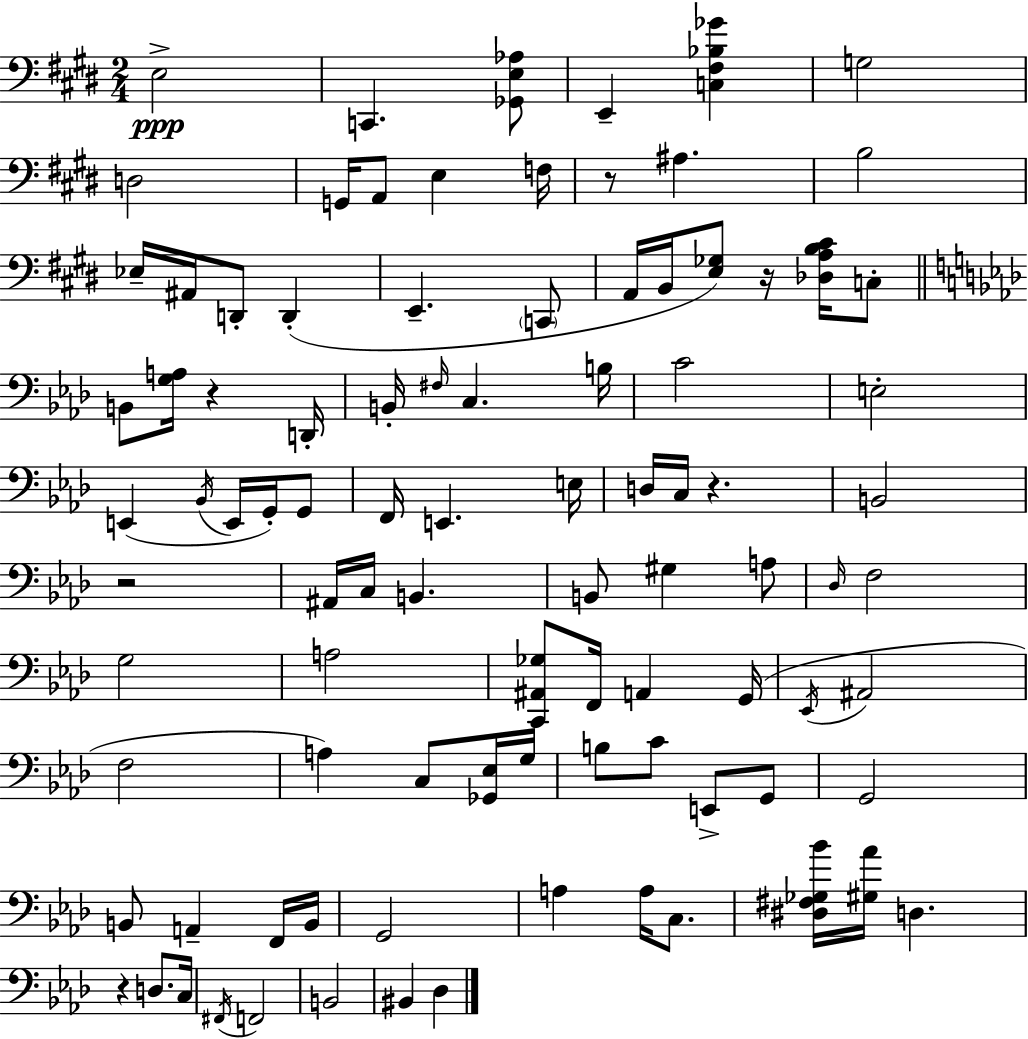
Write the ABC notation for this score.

X:1
T:
M:2/4
L:1/8
K:E clef=bass
!ppp!!accent!E,4 | =C,,3 [_G,,E,_A,] | !tenuto!E,,2 [=C,F,_B,_G]2 | =G,4 |
=D,4 | =G,,/2 A,, E,2 =F,/2 | z ^A,3 | B,4 |
!tenuto!_E,/2 ^A,,/2 .=D,, (.=D,,2 | !tenuto!E,,3 =C,, | A,,/2 B,,/2 [E,_G,]) z/2 [_D,A,B,C]/2 .=C, ||
K:Ab clef=bass
=B,, [G,=A,]/2 z2 .=D,,/2 | .=B,,/2 {^F,/2} C,3 =B,/2 | C4 | .=E,4 |
(=E,,2 {/B,,/2} =E,,/2 .G,,/2) G,, | F,,/2 =E,,3 =E,/2 | =D,/2 C,/2 z3 | =B,,4 |
z4 | ^A,,/2 C,/2 =B,,3 | =B,, ^G,2 =A, | {D,/2} F,4 |
G,4 | =A,4 | [C,,^A,,_G,] F,,/2 =A,,2 (=G,,/2 | {/E,,/2} ^A,,4 |
F,4 | =A,2) C, [_G,,E,]/2 =G,/2 | =B, C !accent!=E,, G,, | G,,4 |
=B,, !tenuto!=A,,2 F,,/2 =B,,/2 | G,,4 | =A,2 =A,/2 C,3/2 | [^D,^F,_G,B]/2 [^G,A]/2 =D,3 |
z2 =D,3/2 C,/2 | {/^F,,/2} =F,,4 | =B,,4 | ^B,,2 D,2 |]